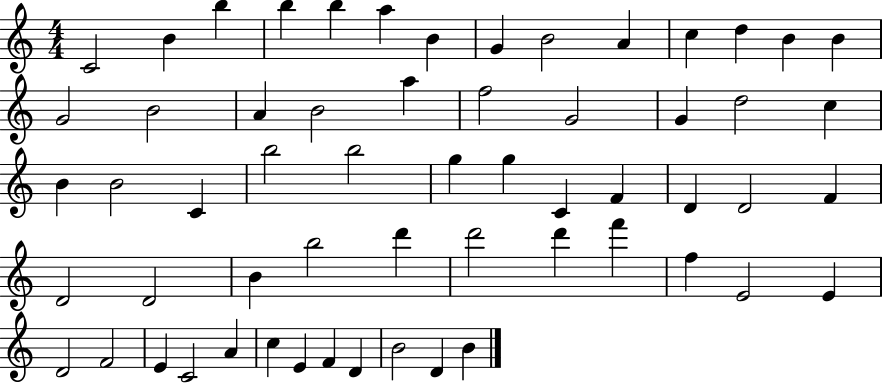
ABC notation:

X:1
T:
M:4/4
L:1/8
K:C
C4 B2 b2 | b2 b2 a2 B2 | G2 B4 A2 | c2 d2 B2 B2 |
G4 B4 | A2 B4 a2 | f4 G4 | G2 d4 c2 |
B2 B4 C2 | b4 b4 | g2 g2 C2 F2 | D2 D4 F2 |
D4 D4 | B2 b4 d'2 | d'4 d'2 f'2 | f2 E4 E2 |
D4 F4 | E2 C4 A2 | c2 E2 F2 D2 | B4 D2 B2 |]